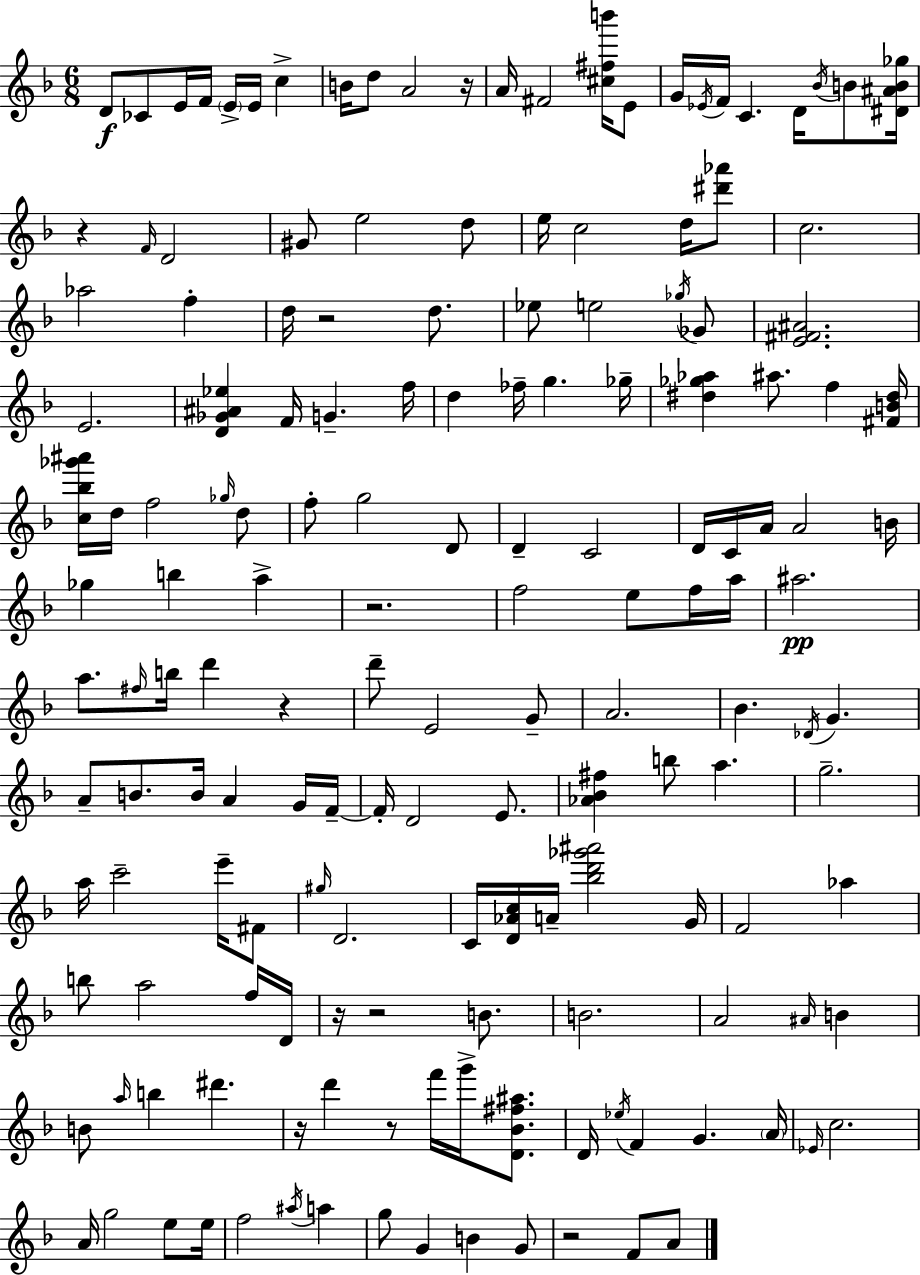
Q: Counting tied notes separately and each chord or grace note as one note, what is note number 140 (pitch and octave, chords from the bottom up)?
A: G5